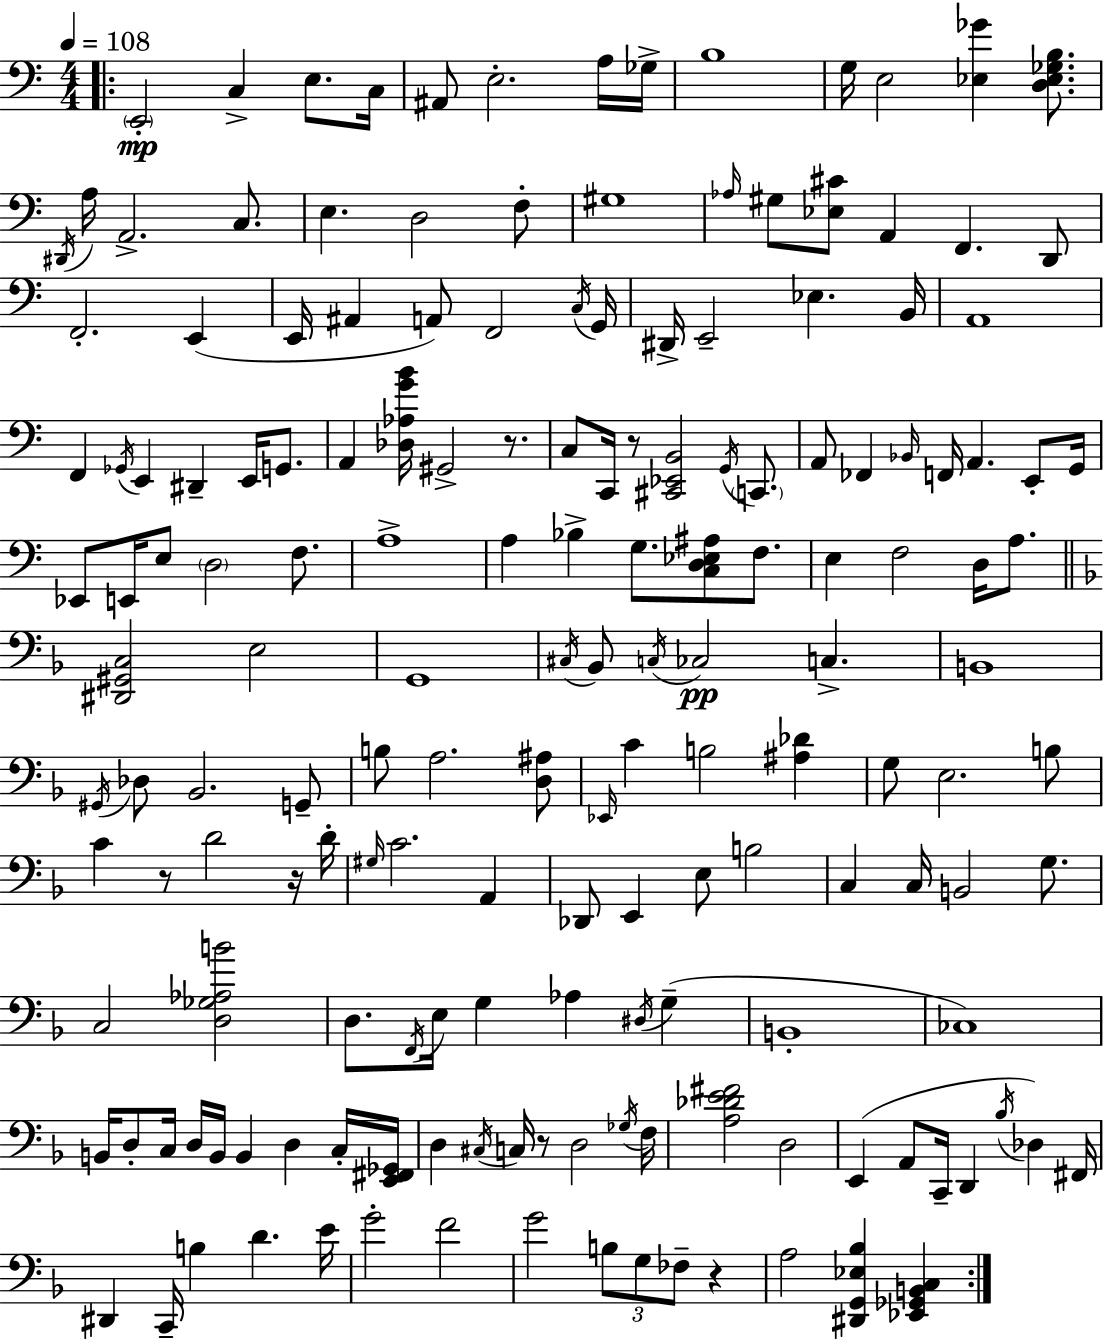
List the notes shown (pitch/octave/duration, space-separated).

E2/h C3/q E3/e. C3/s A#2/e E3/h. A3/s Gb3/s B3/w G3/s E3/h [Eb3,Gb4]/q [D3,Eb3,Gb3,B3]/e. {D#2/s} A3/s A2/h. C3/e. E3/q. D3/h F3/e G#3/w {Ab3/s} G#3/e [Eb3,C#4]/e A2/q F2/q. D2/e F2/h. E2/q E2/s A#2/q A2/e F2/h {C3/s} G2/s D#2/s E2/h Eb3/q. B2/s A2/w F2/q {Gb2/s} E2/q D#2/q E2/s G2/e. A2/q [Db3,Ab3,G4,B4]/s G#2/h R/e. C3/e C2/s R/e [C#2,Eb2,B2]/h {G2/s} C2/e. A2/e Fb2/q {Bb2/s} F2/s A2/q. E2/e G2/s Eb2/e E2/s E3/e D3/h F3/e. A3/w A3/q Bb3/q G3/e. [C3,D3,Eb3,A#3]/e F3/e. E3/q F3/h D3/s A3/e. [D#2,G#2,C3]/h E3/h G2/w {C#3/s} Bb2/e {C3/s} Cb3/h C3/q. B2/w {G#2/s} Db3/e Bb2/h. G2/e B3/e A3/h. [D3,A#3]/e {Eb2/s} C4/q B3/h [A#3,Db4]/q G3/e E3/h. B3/e C4/q R/e D4/h R/s D4/s {G#3/s} C4/h. A2/q Db2/e E2/q E3/e B3/h C3/q C3/s B2/h G3/e. C3/h [D3,Gb3,Ab3,B4]/h D3/e. {F2/s} E3/s G3/q Ab3/q {D#3/s} G3/q B2/w Cb3/w B2/s D3/e C3/s D3/s B2/s B2/q D3/q C3/s [E2,F#2,Gb2]/s D3/q {C#3/s} C3/s R/e D3/h {Gb3/s} F3/s [A3,Db4,E4,F#4]/h D3/h E2/q A2/e C2/s D2/q {Bb3/s} Db3/q F#2/s D#2/q C2/s B3/q D4/q. E4/s G4/h F4/h G4/h 3(B3/e G3/e Fb3/e) R/q A3/h [D#2,G2,Eb3,Bb3]/q [Eb2,Gb2,B2,C3]/q